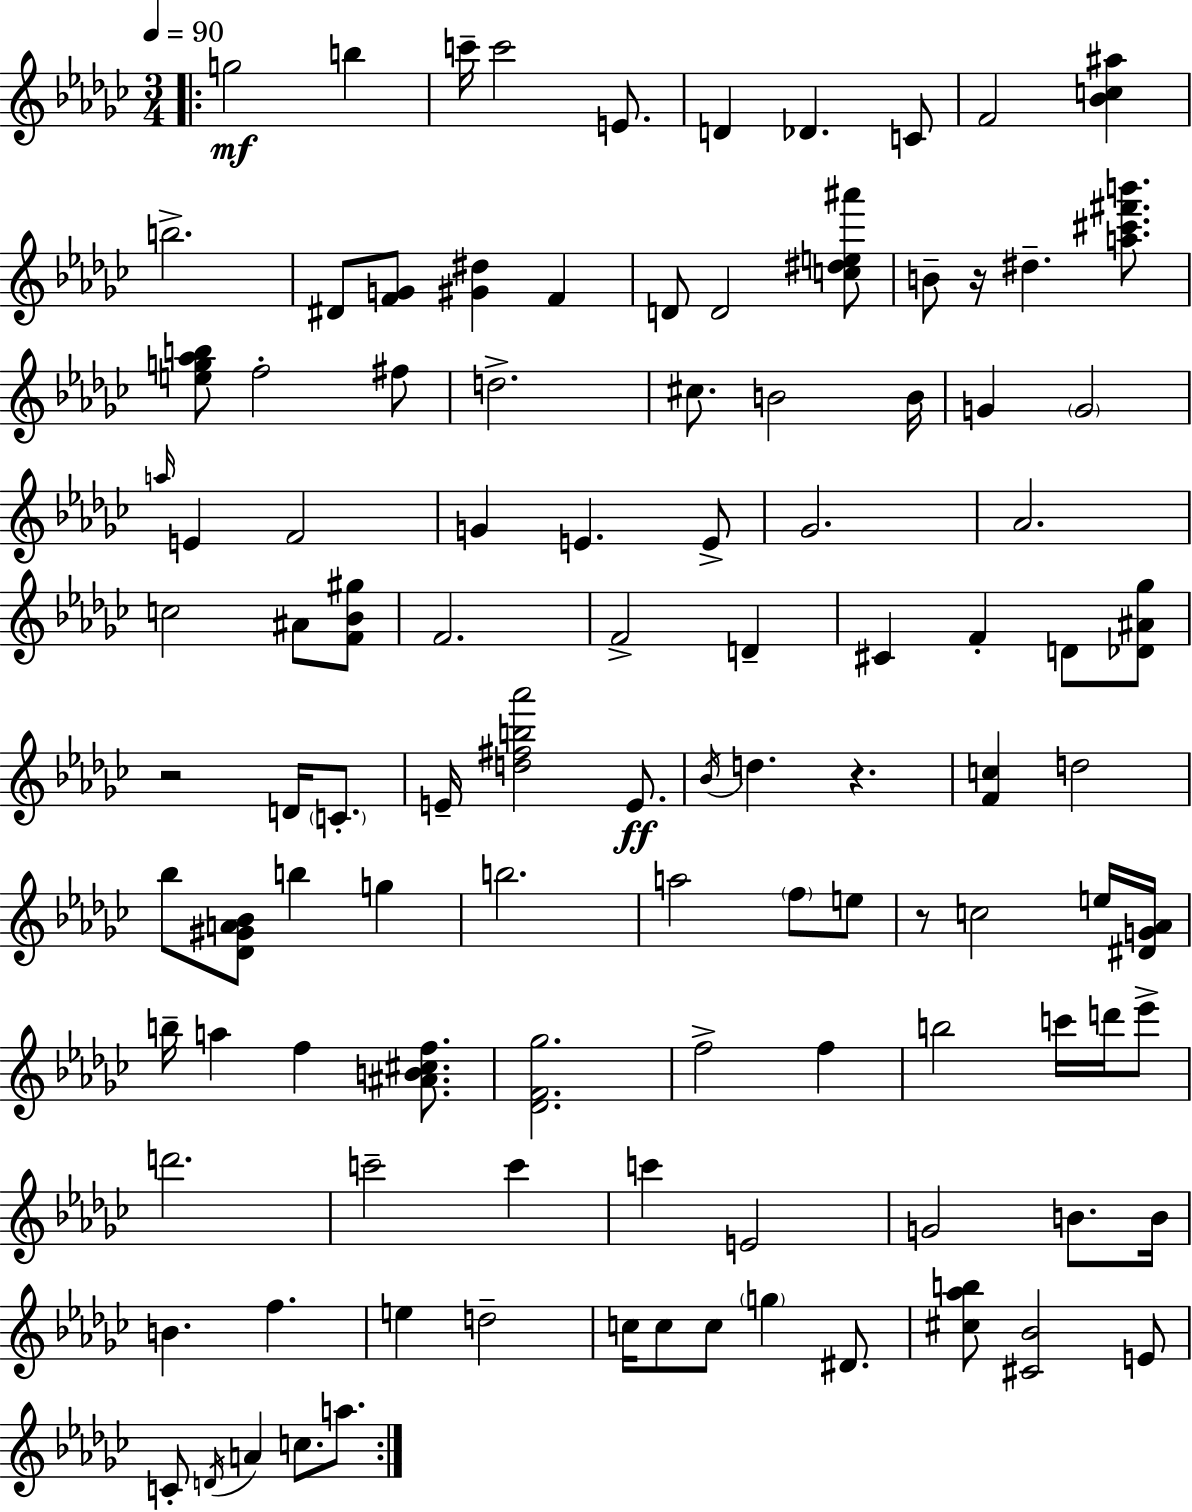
{
  \clef treble
  \numericTimeSignature
  \time 3/4
  \key ees \minor
  \tempo 4 = 90
  \repeat volta 2 { \bar ".|:" g''2\mf b''4 | c'''16-- c'''2 e'8. | d'4 des'4. c'8 | f'2 <bes' c'' ais''>4 | \break b''2.-> | dis'8 <f' g'>8 <gis' dis''>4 f'4 | d'8 d'2 <c'' dis'' e'' ais'''>8 | b'8-- r16 dis''4.-- <a'' cis''' fis''' b'''>8. | \break <e'' g'' aes'' b''>8 f''2-. fis''8 | d''2.-> | cis''8. b'2 b'16 | g'4 \parenthesize g'2 | \break \grace { a''16 } e'4 f'2 | g'4 e'4. e'8-> | ges'2. | aes'2. | \break c''2 ais'8 <f' bes' gis''>8 | f'2. | f'2-> d'4-- | cis'4 f'4-. d'8 <des' ais' ges''>8 | \break r2 d'16 \parenthesize c'8.-. | e'16-- <d'' fis'' b'' aes'''>2 e'8.\ff | \acciaccatura { bes'16 } d''4. r4. | <f' c''>4 d''2 | \break bes''8 <des' gis' a' bes'>8 b''4 g''4 | b''2. | a''2 \parenthesize f''8 e''8 | r8 c''2 e''16 <dis' g' aes'>16 | \break b''16-- a''4 f''4 <ais' b' cis'' f''>8. | <des' f' ges''>2. | f''2-> f''4 | b''2 c'''16 d'''16 ees'''8-> | \break d'''2. | c'''2-- c'''4 | c'''4 e'2 | g'2 b'8. b'16 | \break b'4. f''4. | e''4 d''2-- | c''16 c''8 c''8 \parenthesize g''4 dis'8. | <cis'' aes'' b''>8 <cis' bes'>2 e'8 | \break c'8-. \acciaccatura { d'16 } a'4 c''8. a''8. | }
}